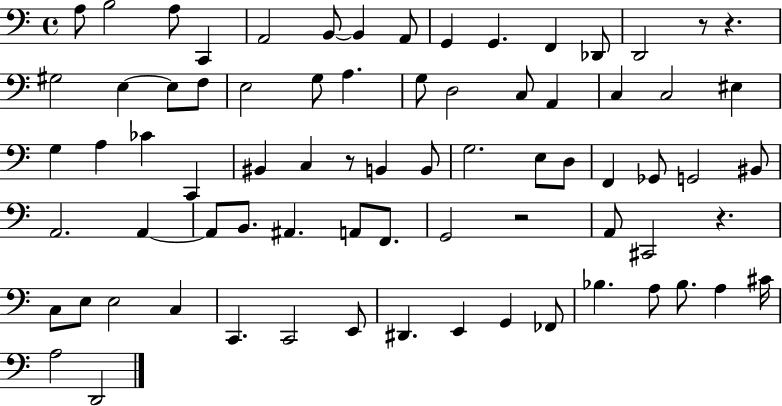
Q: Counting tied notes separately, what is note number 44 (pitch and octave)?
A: A2